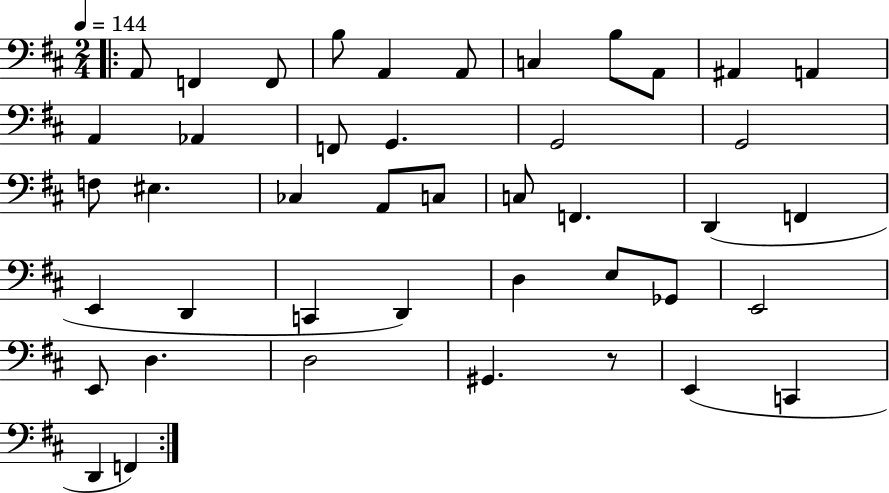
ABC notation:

X:1
T:
M:2/4
L:1/8
Q:1/4=144
K:D clef=bass
|: A,, =F,,2 =F,, | B, A,,2 A,, | =C,2 B, A,, | ^A,,2 =A,,2 |
A,,2 _A,,2 | =F,, G,,3 | G,,4 | G,,4 |
=F, ^E,3 | _C,2 A,, =C, | =C, =F,,3 | (D,,2 =F,,2 |
E,,2 D,,2 | =C,,2 D,,2) | D,2 E, _G,, | E,,4 |
E,, D,3 | D,4 | ^G,,3 z | (E,,2 =C,,2 |
D,,2 =F,,2) :|